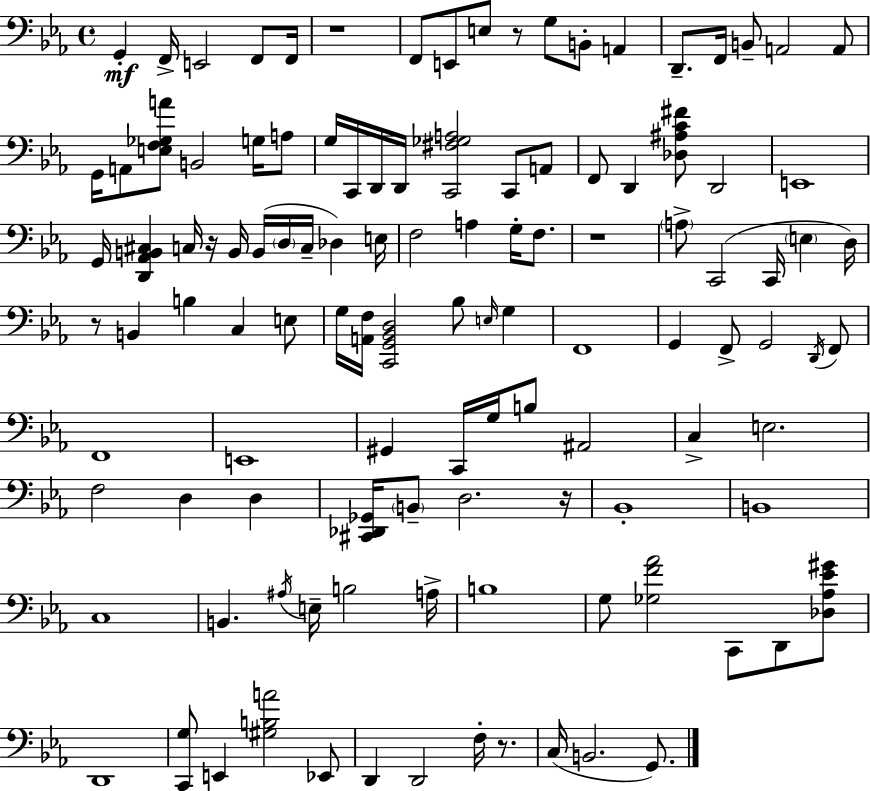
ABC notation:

X:1
T:
M:C
L:1/8
K:Cm clef=bass
!mf!.G,,2 !accent!F,,/2 =E,,4 F,, F,,/2 | z8 | F,, =E,, =E, z G, .=B,, =A,,2 | !tenuto!D,,3/2 F,,/2 !tenuto!=B,, =A,,4 =A,, |
G,,/2 =A,, [=E,F,_G,=A] =B,,4 =G,/2 =A, | G,/2 C,,/2 D,,/2 D,,/2 [C,,^F,_G,=A,]4 C,, =A,, | F,, D,,2 [_D,^A,C^F] =D,,4 | =E,,8 |
G,,/2 [D,,A,,=B,,^C,]2 =C,/2 z/2 =B,,/2 (=B,,/2 D,/2 !tenuto!=C,/2 _D,2) =E,/2 | F,4 =A,2 .G,/2 F,3/2 | z8 | !accent!=A, (C,,4 C,,/2 =E,2 D,/2) |
z =B,,2 =B,2 C,2 =E, | G,/2 [=A,,F,]/2 [C,,G,,B,,D,]4 B, {=E,/2} G,2 | F,,8 | G,,2 !accent!F,, G,,4 {/D,,/2} F,, |
F,,8 | =E,,8 | ^G,,2 C,,/2 =G,/2 =B, ^A,,4 | !accent!C,2 =E,6 |
F,4 D,2 D,2 | [^C,,_D,,_G,,]/2 !tenuto!=B,, =D,6 z/2 | .B,,8 | =B,,8 |
C,8 | =B,,3 {/^A,/2} !tenuto!=E,/2 =B,4 !accent!=A,/2 | =B,8 | G, [_G,FA]4 C,, D,, [_D,A,E^G] |
D,,8 | [C,,G,] =E,,2 [^G,=B,=A]4 _E,, | D,,2 D,,4 .F,/2 z3/2 | (C,/2 =B,,6 G,,3/2) |]